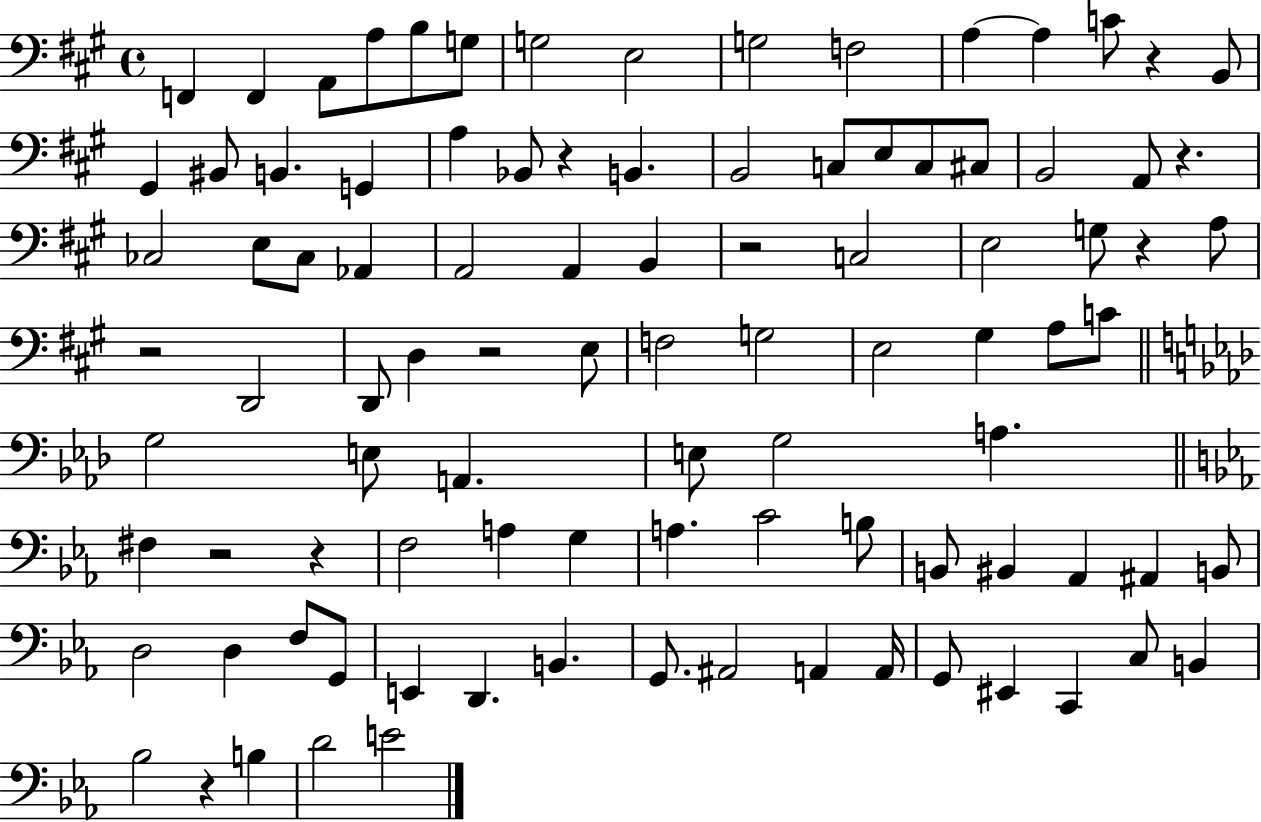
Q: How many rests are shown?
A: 10